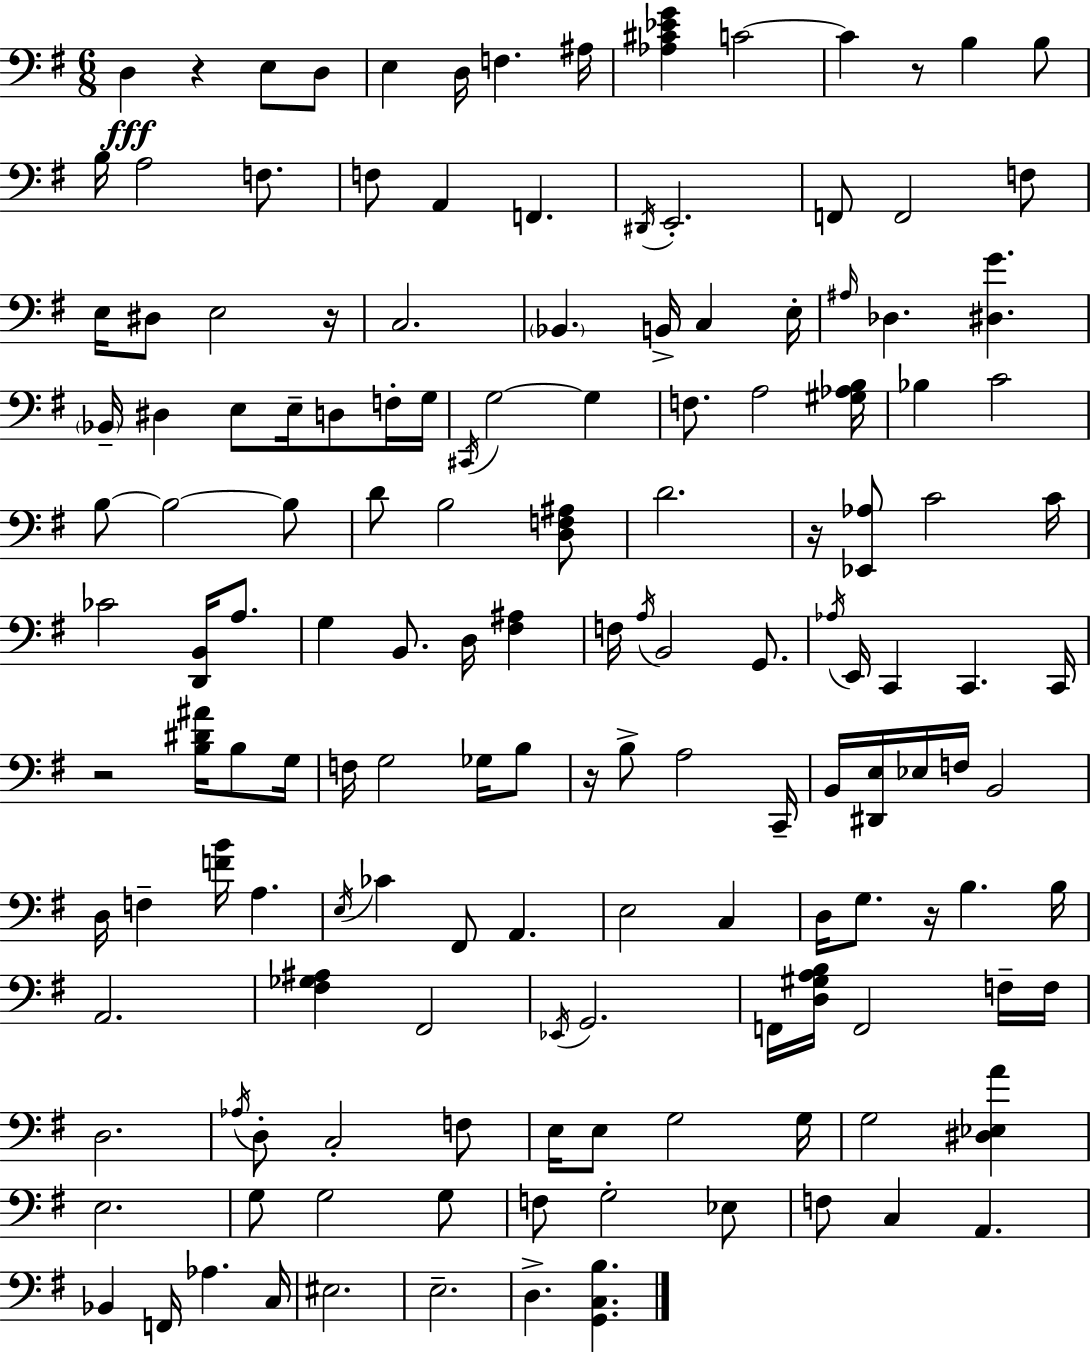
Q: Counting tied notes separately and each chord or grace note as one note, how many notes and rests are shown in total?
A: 150